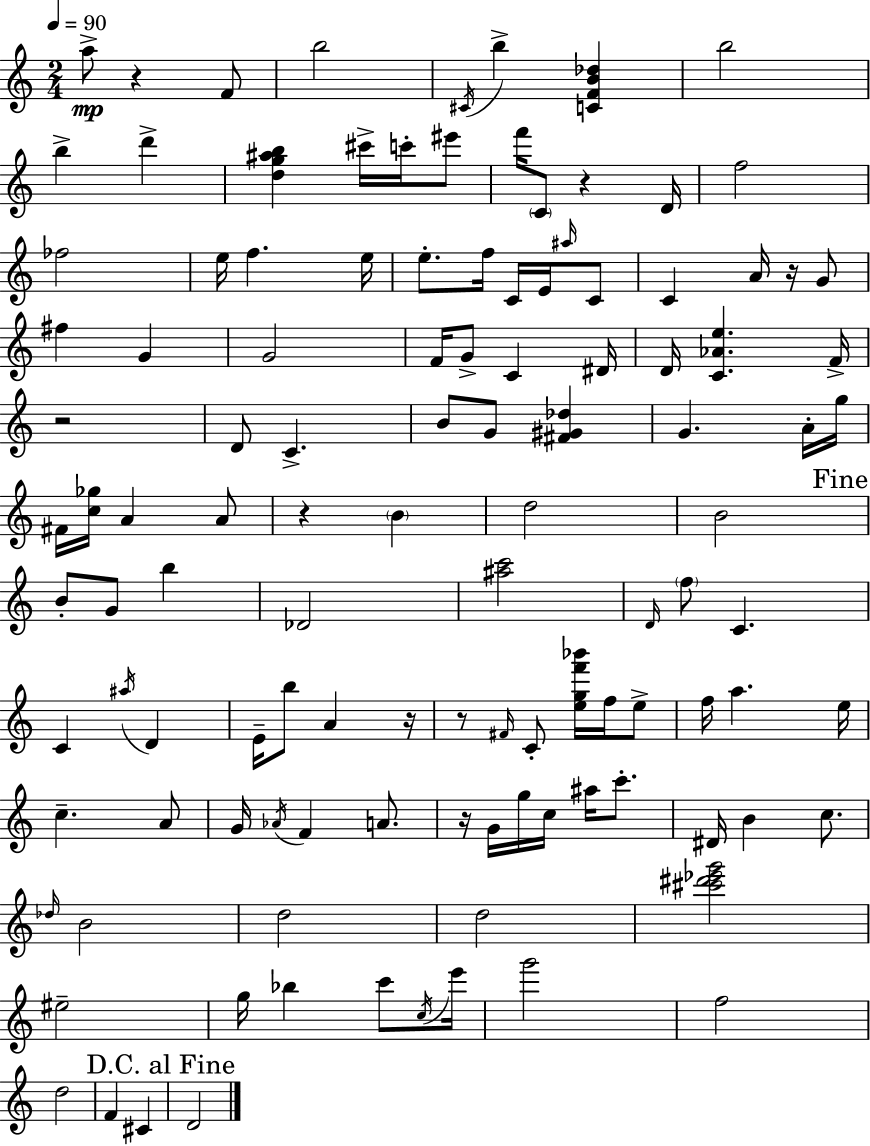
{
  \clef treble
  \numericTimeSignature
  \time 2/4
  \key a \minor
  \tempo 4 = 90
  a''8->\mp r4 f'8 | b''2 | \acciaccatura { cis'16 } b''4-> <c' f' b' des''>4 | b''2 | \break b''4-> d'''4-> | <d'' g'' ais'' b''>4 cis'''16-> c'''16-. eis'''8 | f'''16 \parenthesize c'8 r4 d'16 | f''2 | \break fes''2 | e''16 f''4. e''16 | e''8.-. f''16 c'16 e'16 \grace { ais''16 } c'8 | c'4 a'16 r16 g'8 | \break fis''4 g'4 | g'2 | f'16 g'8-> c'4 dis'16 | d'16 <c' aes' e''>4. f'16-> | \break r2 | d'8 c'4.-> | b'8 g'8 <fis' gis' des''>4 | g'4. a'16-. g''16 | \break fis'16 <c'' ges''>16 a'4 a'8 | r4 \parenthesize b'4 | d''2 | b'2 | \break \once \override Score.RehearsalMark.break-visibility = #begin-of-line-invisible \once \override Score.RehearsalMark.self-alignment-X = #RIGHT \mark "Fine" b'8-. g'8 b''4 | des'2 | <ais'' c'''>2 | \grace { d'16 } \parenthesize f''8 c'4. | \break c'4 \acciaccatura { ais''16 } d'4 | e'16-- b''8 a'4 r16 | r8 \grace { fis'16 } c'8-. <e'' g'' f''' bes'''>16 f''16 e''8-> | f''16 a''4. e''16 | \break c''4.-- a'8 | g'16 \acciaccatura { aes'16 } f'4 a'8. | r16 g'16 g''16 c''16 ais''16 c'''8.-. | dis'16 b'4 c''8. | \break \grace { des''16 } b'2 | d''2 | d''2 | <cis''' dis''' ees''' g'''>2 | \break eis''2-- | g''16 bes''4 c'''8 \acciaccatura { c''16 } e'''16 | g'''2 | f''2 | \break d''2 | f'4 cis'4 | d'2 | \once \override Score.RehearsalMark.break-visibility = #begin-of-line-invisible \once \override Score.RehearsalMark.self-alignment-X = #RIGHT \mark "D.C. al Fine" \bar "|."
}